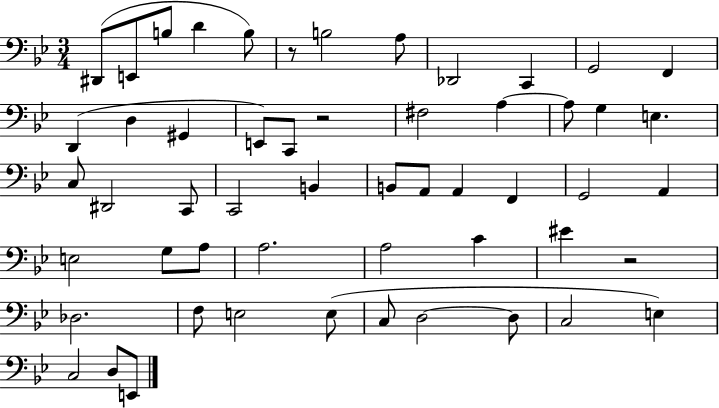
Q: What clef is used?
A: bass